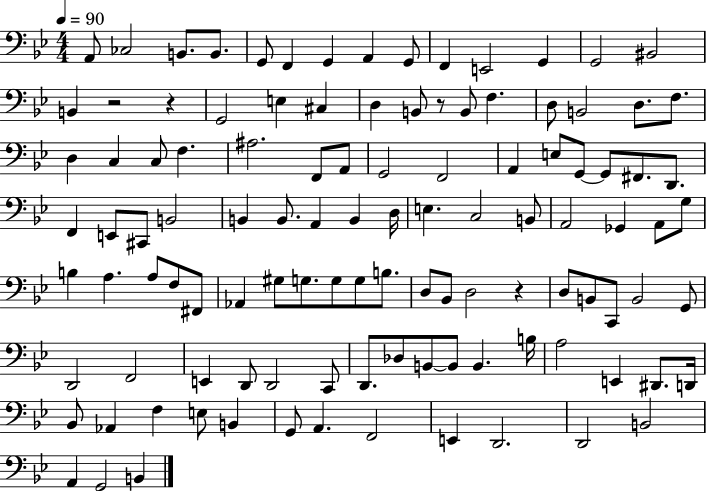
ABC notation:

X:1
T:
M:4/4
L:1/8
Q:1/4=90
K:Bb clef=bass
A,, _C,4 =B,,3/2 =B,,3/2 | G,, F,,2 G,,2 A,,2 G,, | F,,2 =E,,4 G,,2 | G,,4 ^B,,4 |
=B,,2 z4 z2 | G,,4 =E,2 ^C,2 | D,2 =B,, z =B,, F,3 | D, =B,,4 D,3/2 F,3/2 |
D,2 C,2 C, F,3 | ^A,6 F,, =A,, | G,,4 F,,4 | A,,2 =E, G,,- G,, ^F,,3/2 D,,3/2 |
F,,2 =E,, ^C,, =B,,4 | =B,,2 =B,,3/2 A,,2 =B,,2 D,/2 | =E,3 C,4 =B,, | A,,4 _G,,2 A,, =G, |
=B,2 A,3 A, F, ^F,, | _A,,2 ^G, =G,3/2 =G, =G, =B,3/2 | D, B,, D,4 z2 | D, =B,, C,, =B,,4 G,, |
D,,4 F,,4 | =E,,2 D,, D,,4 C,, | D,,3/2 _D, =B,,- =B,, =B,,3 =B,/2 | A,4 =E,,2 ^D,,3/2 =D,,/2 |
B,, _A,,2 F,2 =E, =B,,2 | G,, A,,3 F,,4 | =E,,2 D,,6 | D,,4 =B,,4 |
A,,2 G,,4 =B,,2 |]